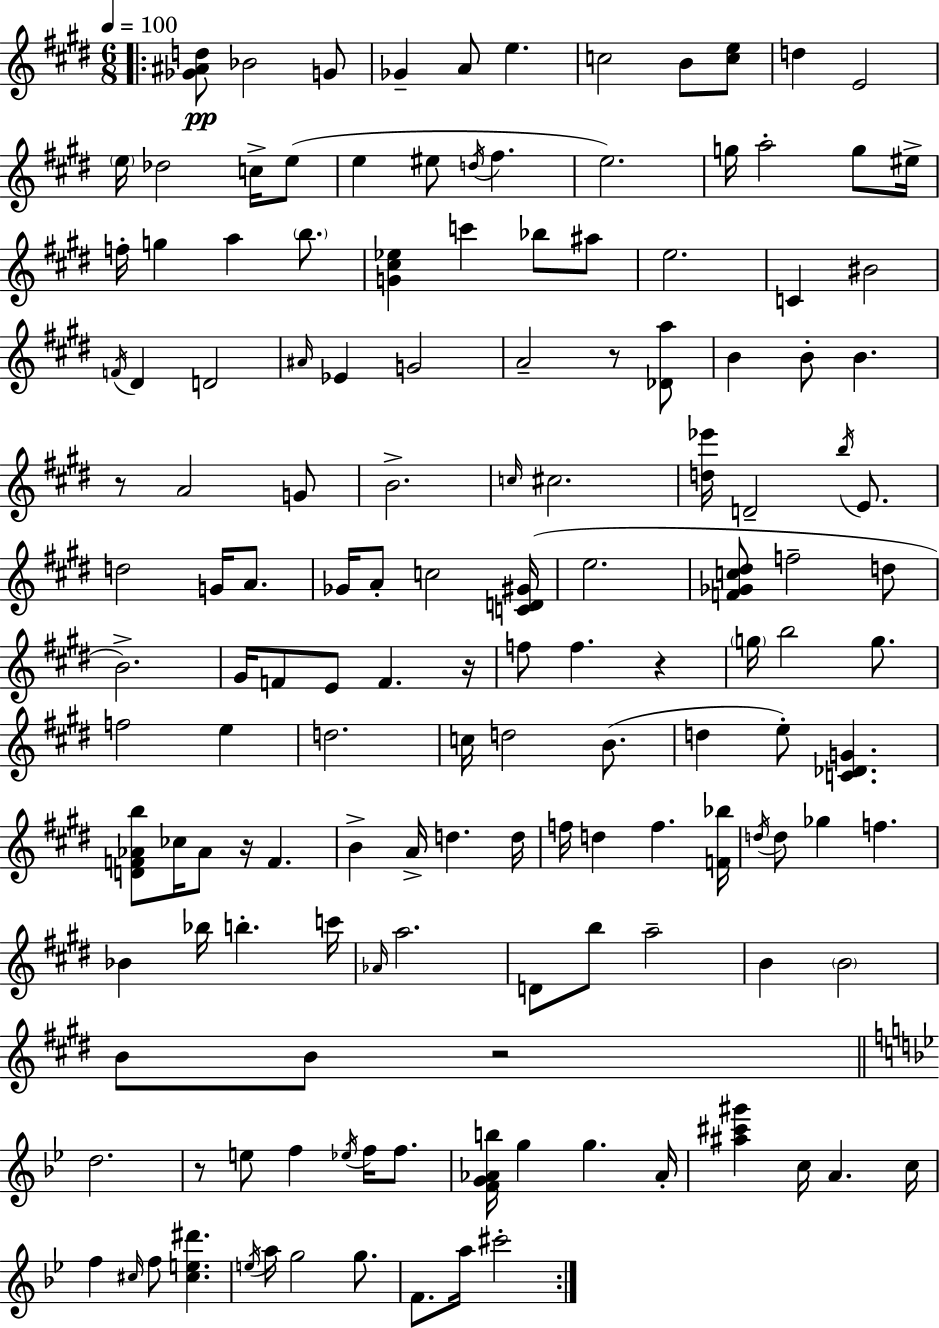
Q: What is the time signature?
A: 6/8